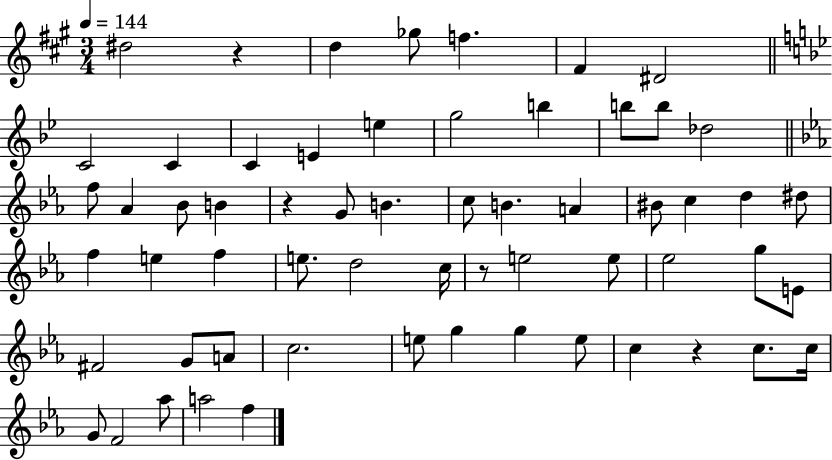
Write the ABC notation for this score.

X:1
T:
M:3/4
L:1/8
Q:1/4=144
K:A
^d4 z2 | d2 _g =f3 | F2 ^D4 ||
K:Bb
C4 C2 | C2 =E2 =e2 | g4 =b2 | =b =b _d4 ||
K:Eb
f A2 B =B2 | z2 G =B3 | c =B3 =A2 | ^B c2 d2 ^d |
f2 =e2 f2 | =e3/2 d4 c/2 | z =e4 =e | e4 g =E |
^F4 G =A | c6 | =e g2 g2 =e | c2 z2 c3/2 c/2 |
G F4 a | =a4 f2 |]